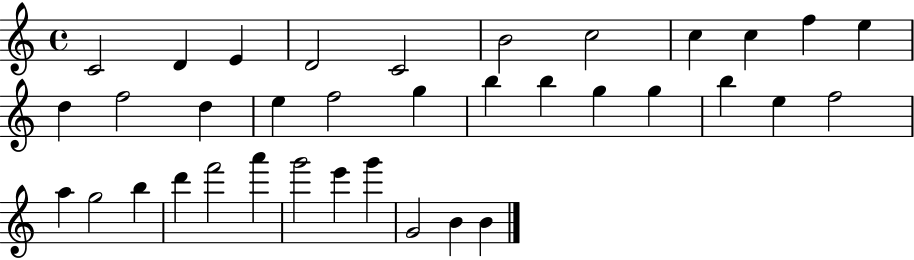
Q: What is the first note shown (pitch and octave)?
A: C4